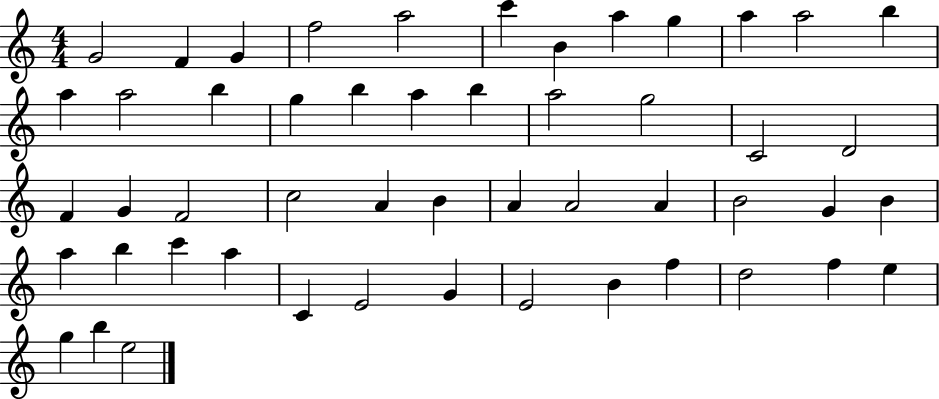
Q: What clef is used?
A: treble